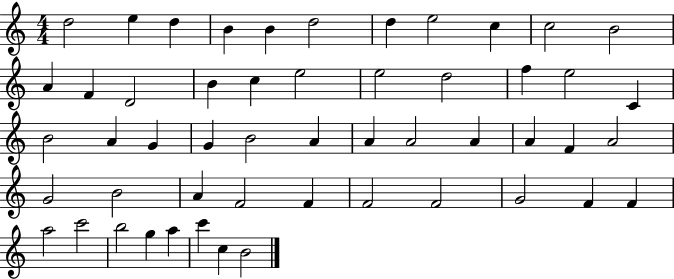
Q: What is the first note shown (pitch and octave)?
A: D5